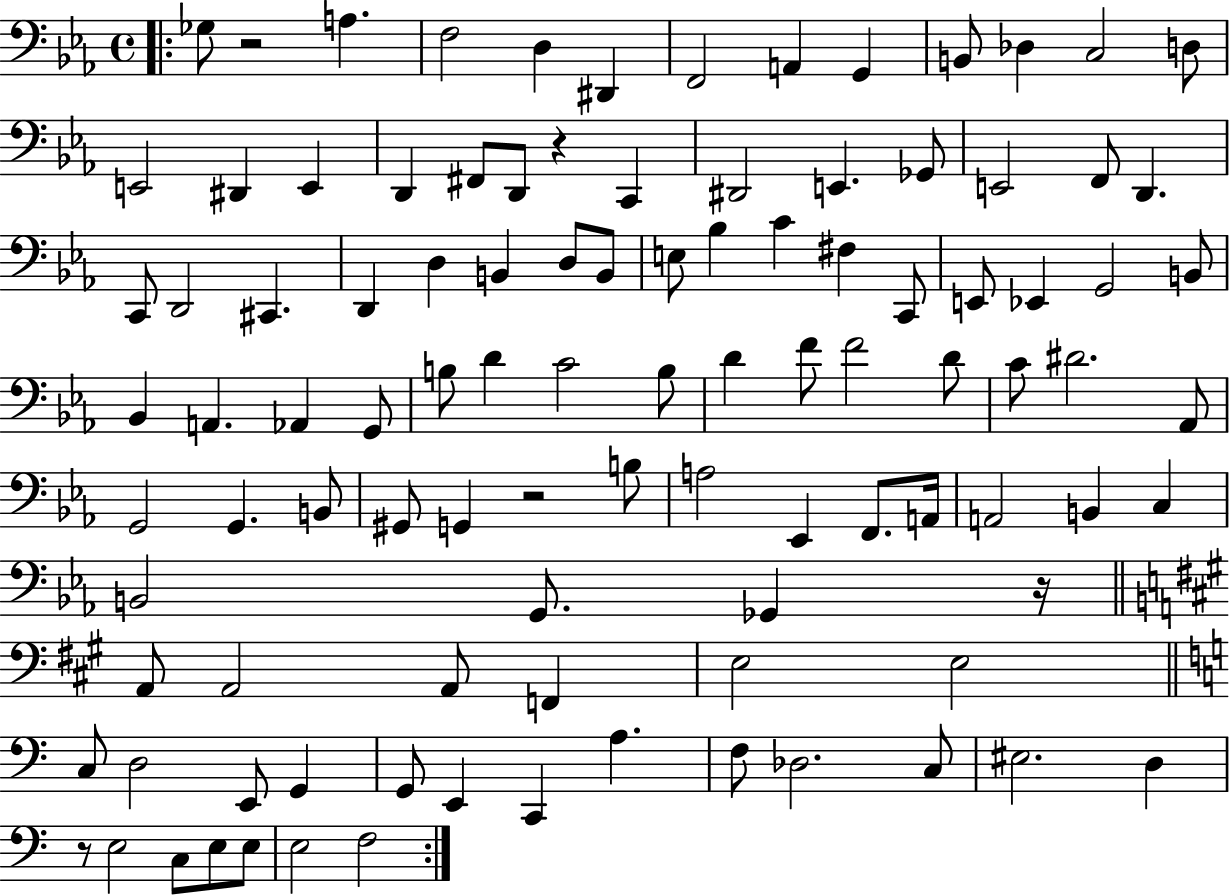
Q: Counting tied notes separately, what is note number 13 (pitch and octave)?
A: E2